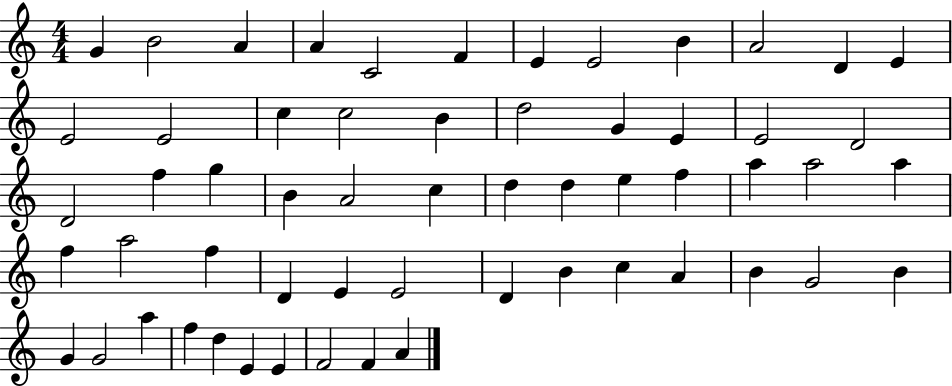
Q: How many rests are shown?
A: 0